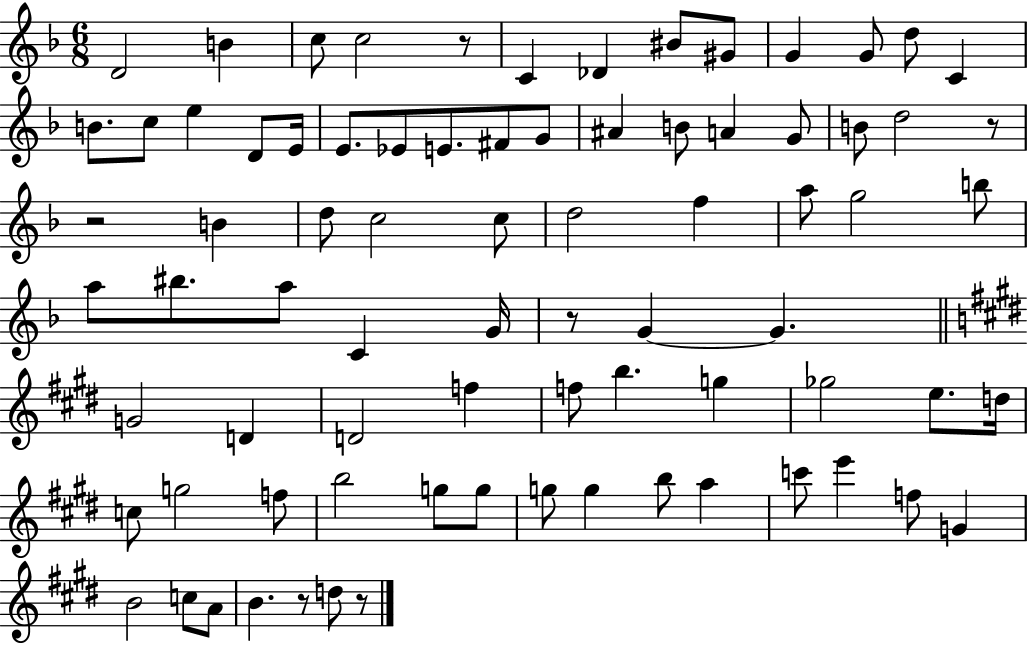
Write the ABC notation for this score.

X:1
T:
M:6/8
L:1/8
K:F
D4 =B2 | c c4 z | C2 _D2 ^B ^G | G2 G d C2 |
=B3/2 c e2 D E/2 | E3/2 _E =E3/2 ^F G | ^A2 =B =A2 G | =B d4 z |
z4 =B2 | d c4 c | d4 f2 | a g4 =b |
a ^b3/2 a C2 G/2 | z G2- G3 ||
K:E
=G4 =D2 | =D4 =f2 | =f b3 =g2 | _g4 e3/2 =d/2 |
=c =g4 =f | b4 =g =g | =g =g2 b a2 | =c' e'2 =f =G2 |
B4 =c A | B3 z =d z |]